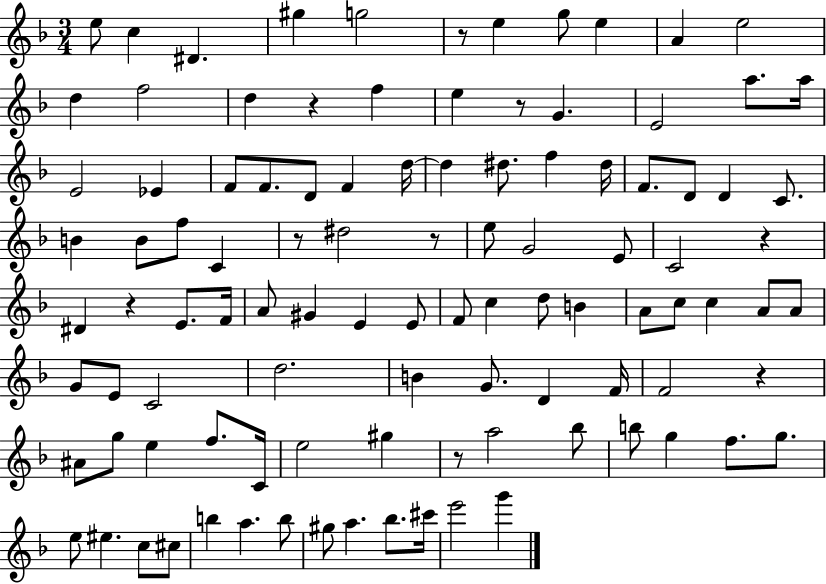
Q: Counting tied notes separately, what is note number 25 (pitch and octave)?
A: F4